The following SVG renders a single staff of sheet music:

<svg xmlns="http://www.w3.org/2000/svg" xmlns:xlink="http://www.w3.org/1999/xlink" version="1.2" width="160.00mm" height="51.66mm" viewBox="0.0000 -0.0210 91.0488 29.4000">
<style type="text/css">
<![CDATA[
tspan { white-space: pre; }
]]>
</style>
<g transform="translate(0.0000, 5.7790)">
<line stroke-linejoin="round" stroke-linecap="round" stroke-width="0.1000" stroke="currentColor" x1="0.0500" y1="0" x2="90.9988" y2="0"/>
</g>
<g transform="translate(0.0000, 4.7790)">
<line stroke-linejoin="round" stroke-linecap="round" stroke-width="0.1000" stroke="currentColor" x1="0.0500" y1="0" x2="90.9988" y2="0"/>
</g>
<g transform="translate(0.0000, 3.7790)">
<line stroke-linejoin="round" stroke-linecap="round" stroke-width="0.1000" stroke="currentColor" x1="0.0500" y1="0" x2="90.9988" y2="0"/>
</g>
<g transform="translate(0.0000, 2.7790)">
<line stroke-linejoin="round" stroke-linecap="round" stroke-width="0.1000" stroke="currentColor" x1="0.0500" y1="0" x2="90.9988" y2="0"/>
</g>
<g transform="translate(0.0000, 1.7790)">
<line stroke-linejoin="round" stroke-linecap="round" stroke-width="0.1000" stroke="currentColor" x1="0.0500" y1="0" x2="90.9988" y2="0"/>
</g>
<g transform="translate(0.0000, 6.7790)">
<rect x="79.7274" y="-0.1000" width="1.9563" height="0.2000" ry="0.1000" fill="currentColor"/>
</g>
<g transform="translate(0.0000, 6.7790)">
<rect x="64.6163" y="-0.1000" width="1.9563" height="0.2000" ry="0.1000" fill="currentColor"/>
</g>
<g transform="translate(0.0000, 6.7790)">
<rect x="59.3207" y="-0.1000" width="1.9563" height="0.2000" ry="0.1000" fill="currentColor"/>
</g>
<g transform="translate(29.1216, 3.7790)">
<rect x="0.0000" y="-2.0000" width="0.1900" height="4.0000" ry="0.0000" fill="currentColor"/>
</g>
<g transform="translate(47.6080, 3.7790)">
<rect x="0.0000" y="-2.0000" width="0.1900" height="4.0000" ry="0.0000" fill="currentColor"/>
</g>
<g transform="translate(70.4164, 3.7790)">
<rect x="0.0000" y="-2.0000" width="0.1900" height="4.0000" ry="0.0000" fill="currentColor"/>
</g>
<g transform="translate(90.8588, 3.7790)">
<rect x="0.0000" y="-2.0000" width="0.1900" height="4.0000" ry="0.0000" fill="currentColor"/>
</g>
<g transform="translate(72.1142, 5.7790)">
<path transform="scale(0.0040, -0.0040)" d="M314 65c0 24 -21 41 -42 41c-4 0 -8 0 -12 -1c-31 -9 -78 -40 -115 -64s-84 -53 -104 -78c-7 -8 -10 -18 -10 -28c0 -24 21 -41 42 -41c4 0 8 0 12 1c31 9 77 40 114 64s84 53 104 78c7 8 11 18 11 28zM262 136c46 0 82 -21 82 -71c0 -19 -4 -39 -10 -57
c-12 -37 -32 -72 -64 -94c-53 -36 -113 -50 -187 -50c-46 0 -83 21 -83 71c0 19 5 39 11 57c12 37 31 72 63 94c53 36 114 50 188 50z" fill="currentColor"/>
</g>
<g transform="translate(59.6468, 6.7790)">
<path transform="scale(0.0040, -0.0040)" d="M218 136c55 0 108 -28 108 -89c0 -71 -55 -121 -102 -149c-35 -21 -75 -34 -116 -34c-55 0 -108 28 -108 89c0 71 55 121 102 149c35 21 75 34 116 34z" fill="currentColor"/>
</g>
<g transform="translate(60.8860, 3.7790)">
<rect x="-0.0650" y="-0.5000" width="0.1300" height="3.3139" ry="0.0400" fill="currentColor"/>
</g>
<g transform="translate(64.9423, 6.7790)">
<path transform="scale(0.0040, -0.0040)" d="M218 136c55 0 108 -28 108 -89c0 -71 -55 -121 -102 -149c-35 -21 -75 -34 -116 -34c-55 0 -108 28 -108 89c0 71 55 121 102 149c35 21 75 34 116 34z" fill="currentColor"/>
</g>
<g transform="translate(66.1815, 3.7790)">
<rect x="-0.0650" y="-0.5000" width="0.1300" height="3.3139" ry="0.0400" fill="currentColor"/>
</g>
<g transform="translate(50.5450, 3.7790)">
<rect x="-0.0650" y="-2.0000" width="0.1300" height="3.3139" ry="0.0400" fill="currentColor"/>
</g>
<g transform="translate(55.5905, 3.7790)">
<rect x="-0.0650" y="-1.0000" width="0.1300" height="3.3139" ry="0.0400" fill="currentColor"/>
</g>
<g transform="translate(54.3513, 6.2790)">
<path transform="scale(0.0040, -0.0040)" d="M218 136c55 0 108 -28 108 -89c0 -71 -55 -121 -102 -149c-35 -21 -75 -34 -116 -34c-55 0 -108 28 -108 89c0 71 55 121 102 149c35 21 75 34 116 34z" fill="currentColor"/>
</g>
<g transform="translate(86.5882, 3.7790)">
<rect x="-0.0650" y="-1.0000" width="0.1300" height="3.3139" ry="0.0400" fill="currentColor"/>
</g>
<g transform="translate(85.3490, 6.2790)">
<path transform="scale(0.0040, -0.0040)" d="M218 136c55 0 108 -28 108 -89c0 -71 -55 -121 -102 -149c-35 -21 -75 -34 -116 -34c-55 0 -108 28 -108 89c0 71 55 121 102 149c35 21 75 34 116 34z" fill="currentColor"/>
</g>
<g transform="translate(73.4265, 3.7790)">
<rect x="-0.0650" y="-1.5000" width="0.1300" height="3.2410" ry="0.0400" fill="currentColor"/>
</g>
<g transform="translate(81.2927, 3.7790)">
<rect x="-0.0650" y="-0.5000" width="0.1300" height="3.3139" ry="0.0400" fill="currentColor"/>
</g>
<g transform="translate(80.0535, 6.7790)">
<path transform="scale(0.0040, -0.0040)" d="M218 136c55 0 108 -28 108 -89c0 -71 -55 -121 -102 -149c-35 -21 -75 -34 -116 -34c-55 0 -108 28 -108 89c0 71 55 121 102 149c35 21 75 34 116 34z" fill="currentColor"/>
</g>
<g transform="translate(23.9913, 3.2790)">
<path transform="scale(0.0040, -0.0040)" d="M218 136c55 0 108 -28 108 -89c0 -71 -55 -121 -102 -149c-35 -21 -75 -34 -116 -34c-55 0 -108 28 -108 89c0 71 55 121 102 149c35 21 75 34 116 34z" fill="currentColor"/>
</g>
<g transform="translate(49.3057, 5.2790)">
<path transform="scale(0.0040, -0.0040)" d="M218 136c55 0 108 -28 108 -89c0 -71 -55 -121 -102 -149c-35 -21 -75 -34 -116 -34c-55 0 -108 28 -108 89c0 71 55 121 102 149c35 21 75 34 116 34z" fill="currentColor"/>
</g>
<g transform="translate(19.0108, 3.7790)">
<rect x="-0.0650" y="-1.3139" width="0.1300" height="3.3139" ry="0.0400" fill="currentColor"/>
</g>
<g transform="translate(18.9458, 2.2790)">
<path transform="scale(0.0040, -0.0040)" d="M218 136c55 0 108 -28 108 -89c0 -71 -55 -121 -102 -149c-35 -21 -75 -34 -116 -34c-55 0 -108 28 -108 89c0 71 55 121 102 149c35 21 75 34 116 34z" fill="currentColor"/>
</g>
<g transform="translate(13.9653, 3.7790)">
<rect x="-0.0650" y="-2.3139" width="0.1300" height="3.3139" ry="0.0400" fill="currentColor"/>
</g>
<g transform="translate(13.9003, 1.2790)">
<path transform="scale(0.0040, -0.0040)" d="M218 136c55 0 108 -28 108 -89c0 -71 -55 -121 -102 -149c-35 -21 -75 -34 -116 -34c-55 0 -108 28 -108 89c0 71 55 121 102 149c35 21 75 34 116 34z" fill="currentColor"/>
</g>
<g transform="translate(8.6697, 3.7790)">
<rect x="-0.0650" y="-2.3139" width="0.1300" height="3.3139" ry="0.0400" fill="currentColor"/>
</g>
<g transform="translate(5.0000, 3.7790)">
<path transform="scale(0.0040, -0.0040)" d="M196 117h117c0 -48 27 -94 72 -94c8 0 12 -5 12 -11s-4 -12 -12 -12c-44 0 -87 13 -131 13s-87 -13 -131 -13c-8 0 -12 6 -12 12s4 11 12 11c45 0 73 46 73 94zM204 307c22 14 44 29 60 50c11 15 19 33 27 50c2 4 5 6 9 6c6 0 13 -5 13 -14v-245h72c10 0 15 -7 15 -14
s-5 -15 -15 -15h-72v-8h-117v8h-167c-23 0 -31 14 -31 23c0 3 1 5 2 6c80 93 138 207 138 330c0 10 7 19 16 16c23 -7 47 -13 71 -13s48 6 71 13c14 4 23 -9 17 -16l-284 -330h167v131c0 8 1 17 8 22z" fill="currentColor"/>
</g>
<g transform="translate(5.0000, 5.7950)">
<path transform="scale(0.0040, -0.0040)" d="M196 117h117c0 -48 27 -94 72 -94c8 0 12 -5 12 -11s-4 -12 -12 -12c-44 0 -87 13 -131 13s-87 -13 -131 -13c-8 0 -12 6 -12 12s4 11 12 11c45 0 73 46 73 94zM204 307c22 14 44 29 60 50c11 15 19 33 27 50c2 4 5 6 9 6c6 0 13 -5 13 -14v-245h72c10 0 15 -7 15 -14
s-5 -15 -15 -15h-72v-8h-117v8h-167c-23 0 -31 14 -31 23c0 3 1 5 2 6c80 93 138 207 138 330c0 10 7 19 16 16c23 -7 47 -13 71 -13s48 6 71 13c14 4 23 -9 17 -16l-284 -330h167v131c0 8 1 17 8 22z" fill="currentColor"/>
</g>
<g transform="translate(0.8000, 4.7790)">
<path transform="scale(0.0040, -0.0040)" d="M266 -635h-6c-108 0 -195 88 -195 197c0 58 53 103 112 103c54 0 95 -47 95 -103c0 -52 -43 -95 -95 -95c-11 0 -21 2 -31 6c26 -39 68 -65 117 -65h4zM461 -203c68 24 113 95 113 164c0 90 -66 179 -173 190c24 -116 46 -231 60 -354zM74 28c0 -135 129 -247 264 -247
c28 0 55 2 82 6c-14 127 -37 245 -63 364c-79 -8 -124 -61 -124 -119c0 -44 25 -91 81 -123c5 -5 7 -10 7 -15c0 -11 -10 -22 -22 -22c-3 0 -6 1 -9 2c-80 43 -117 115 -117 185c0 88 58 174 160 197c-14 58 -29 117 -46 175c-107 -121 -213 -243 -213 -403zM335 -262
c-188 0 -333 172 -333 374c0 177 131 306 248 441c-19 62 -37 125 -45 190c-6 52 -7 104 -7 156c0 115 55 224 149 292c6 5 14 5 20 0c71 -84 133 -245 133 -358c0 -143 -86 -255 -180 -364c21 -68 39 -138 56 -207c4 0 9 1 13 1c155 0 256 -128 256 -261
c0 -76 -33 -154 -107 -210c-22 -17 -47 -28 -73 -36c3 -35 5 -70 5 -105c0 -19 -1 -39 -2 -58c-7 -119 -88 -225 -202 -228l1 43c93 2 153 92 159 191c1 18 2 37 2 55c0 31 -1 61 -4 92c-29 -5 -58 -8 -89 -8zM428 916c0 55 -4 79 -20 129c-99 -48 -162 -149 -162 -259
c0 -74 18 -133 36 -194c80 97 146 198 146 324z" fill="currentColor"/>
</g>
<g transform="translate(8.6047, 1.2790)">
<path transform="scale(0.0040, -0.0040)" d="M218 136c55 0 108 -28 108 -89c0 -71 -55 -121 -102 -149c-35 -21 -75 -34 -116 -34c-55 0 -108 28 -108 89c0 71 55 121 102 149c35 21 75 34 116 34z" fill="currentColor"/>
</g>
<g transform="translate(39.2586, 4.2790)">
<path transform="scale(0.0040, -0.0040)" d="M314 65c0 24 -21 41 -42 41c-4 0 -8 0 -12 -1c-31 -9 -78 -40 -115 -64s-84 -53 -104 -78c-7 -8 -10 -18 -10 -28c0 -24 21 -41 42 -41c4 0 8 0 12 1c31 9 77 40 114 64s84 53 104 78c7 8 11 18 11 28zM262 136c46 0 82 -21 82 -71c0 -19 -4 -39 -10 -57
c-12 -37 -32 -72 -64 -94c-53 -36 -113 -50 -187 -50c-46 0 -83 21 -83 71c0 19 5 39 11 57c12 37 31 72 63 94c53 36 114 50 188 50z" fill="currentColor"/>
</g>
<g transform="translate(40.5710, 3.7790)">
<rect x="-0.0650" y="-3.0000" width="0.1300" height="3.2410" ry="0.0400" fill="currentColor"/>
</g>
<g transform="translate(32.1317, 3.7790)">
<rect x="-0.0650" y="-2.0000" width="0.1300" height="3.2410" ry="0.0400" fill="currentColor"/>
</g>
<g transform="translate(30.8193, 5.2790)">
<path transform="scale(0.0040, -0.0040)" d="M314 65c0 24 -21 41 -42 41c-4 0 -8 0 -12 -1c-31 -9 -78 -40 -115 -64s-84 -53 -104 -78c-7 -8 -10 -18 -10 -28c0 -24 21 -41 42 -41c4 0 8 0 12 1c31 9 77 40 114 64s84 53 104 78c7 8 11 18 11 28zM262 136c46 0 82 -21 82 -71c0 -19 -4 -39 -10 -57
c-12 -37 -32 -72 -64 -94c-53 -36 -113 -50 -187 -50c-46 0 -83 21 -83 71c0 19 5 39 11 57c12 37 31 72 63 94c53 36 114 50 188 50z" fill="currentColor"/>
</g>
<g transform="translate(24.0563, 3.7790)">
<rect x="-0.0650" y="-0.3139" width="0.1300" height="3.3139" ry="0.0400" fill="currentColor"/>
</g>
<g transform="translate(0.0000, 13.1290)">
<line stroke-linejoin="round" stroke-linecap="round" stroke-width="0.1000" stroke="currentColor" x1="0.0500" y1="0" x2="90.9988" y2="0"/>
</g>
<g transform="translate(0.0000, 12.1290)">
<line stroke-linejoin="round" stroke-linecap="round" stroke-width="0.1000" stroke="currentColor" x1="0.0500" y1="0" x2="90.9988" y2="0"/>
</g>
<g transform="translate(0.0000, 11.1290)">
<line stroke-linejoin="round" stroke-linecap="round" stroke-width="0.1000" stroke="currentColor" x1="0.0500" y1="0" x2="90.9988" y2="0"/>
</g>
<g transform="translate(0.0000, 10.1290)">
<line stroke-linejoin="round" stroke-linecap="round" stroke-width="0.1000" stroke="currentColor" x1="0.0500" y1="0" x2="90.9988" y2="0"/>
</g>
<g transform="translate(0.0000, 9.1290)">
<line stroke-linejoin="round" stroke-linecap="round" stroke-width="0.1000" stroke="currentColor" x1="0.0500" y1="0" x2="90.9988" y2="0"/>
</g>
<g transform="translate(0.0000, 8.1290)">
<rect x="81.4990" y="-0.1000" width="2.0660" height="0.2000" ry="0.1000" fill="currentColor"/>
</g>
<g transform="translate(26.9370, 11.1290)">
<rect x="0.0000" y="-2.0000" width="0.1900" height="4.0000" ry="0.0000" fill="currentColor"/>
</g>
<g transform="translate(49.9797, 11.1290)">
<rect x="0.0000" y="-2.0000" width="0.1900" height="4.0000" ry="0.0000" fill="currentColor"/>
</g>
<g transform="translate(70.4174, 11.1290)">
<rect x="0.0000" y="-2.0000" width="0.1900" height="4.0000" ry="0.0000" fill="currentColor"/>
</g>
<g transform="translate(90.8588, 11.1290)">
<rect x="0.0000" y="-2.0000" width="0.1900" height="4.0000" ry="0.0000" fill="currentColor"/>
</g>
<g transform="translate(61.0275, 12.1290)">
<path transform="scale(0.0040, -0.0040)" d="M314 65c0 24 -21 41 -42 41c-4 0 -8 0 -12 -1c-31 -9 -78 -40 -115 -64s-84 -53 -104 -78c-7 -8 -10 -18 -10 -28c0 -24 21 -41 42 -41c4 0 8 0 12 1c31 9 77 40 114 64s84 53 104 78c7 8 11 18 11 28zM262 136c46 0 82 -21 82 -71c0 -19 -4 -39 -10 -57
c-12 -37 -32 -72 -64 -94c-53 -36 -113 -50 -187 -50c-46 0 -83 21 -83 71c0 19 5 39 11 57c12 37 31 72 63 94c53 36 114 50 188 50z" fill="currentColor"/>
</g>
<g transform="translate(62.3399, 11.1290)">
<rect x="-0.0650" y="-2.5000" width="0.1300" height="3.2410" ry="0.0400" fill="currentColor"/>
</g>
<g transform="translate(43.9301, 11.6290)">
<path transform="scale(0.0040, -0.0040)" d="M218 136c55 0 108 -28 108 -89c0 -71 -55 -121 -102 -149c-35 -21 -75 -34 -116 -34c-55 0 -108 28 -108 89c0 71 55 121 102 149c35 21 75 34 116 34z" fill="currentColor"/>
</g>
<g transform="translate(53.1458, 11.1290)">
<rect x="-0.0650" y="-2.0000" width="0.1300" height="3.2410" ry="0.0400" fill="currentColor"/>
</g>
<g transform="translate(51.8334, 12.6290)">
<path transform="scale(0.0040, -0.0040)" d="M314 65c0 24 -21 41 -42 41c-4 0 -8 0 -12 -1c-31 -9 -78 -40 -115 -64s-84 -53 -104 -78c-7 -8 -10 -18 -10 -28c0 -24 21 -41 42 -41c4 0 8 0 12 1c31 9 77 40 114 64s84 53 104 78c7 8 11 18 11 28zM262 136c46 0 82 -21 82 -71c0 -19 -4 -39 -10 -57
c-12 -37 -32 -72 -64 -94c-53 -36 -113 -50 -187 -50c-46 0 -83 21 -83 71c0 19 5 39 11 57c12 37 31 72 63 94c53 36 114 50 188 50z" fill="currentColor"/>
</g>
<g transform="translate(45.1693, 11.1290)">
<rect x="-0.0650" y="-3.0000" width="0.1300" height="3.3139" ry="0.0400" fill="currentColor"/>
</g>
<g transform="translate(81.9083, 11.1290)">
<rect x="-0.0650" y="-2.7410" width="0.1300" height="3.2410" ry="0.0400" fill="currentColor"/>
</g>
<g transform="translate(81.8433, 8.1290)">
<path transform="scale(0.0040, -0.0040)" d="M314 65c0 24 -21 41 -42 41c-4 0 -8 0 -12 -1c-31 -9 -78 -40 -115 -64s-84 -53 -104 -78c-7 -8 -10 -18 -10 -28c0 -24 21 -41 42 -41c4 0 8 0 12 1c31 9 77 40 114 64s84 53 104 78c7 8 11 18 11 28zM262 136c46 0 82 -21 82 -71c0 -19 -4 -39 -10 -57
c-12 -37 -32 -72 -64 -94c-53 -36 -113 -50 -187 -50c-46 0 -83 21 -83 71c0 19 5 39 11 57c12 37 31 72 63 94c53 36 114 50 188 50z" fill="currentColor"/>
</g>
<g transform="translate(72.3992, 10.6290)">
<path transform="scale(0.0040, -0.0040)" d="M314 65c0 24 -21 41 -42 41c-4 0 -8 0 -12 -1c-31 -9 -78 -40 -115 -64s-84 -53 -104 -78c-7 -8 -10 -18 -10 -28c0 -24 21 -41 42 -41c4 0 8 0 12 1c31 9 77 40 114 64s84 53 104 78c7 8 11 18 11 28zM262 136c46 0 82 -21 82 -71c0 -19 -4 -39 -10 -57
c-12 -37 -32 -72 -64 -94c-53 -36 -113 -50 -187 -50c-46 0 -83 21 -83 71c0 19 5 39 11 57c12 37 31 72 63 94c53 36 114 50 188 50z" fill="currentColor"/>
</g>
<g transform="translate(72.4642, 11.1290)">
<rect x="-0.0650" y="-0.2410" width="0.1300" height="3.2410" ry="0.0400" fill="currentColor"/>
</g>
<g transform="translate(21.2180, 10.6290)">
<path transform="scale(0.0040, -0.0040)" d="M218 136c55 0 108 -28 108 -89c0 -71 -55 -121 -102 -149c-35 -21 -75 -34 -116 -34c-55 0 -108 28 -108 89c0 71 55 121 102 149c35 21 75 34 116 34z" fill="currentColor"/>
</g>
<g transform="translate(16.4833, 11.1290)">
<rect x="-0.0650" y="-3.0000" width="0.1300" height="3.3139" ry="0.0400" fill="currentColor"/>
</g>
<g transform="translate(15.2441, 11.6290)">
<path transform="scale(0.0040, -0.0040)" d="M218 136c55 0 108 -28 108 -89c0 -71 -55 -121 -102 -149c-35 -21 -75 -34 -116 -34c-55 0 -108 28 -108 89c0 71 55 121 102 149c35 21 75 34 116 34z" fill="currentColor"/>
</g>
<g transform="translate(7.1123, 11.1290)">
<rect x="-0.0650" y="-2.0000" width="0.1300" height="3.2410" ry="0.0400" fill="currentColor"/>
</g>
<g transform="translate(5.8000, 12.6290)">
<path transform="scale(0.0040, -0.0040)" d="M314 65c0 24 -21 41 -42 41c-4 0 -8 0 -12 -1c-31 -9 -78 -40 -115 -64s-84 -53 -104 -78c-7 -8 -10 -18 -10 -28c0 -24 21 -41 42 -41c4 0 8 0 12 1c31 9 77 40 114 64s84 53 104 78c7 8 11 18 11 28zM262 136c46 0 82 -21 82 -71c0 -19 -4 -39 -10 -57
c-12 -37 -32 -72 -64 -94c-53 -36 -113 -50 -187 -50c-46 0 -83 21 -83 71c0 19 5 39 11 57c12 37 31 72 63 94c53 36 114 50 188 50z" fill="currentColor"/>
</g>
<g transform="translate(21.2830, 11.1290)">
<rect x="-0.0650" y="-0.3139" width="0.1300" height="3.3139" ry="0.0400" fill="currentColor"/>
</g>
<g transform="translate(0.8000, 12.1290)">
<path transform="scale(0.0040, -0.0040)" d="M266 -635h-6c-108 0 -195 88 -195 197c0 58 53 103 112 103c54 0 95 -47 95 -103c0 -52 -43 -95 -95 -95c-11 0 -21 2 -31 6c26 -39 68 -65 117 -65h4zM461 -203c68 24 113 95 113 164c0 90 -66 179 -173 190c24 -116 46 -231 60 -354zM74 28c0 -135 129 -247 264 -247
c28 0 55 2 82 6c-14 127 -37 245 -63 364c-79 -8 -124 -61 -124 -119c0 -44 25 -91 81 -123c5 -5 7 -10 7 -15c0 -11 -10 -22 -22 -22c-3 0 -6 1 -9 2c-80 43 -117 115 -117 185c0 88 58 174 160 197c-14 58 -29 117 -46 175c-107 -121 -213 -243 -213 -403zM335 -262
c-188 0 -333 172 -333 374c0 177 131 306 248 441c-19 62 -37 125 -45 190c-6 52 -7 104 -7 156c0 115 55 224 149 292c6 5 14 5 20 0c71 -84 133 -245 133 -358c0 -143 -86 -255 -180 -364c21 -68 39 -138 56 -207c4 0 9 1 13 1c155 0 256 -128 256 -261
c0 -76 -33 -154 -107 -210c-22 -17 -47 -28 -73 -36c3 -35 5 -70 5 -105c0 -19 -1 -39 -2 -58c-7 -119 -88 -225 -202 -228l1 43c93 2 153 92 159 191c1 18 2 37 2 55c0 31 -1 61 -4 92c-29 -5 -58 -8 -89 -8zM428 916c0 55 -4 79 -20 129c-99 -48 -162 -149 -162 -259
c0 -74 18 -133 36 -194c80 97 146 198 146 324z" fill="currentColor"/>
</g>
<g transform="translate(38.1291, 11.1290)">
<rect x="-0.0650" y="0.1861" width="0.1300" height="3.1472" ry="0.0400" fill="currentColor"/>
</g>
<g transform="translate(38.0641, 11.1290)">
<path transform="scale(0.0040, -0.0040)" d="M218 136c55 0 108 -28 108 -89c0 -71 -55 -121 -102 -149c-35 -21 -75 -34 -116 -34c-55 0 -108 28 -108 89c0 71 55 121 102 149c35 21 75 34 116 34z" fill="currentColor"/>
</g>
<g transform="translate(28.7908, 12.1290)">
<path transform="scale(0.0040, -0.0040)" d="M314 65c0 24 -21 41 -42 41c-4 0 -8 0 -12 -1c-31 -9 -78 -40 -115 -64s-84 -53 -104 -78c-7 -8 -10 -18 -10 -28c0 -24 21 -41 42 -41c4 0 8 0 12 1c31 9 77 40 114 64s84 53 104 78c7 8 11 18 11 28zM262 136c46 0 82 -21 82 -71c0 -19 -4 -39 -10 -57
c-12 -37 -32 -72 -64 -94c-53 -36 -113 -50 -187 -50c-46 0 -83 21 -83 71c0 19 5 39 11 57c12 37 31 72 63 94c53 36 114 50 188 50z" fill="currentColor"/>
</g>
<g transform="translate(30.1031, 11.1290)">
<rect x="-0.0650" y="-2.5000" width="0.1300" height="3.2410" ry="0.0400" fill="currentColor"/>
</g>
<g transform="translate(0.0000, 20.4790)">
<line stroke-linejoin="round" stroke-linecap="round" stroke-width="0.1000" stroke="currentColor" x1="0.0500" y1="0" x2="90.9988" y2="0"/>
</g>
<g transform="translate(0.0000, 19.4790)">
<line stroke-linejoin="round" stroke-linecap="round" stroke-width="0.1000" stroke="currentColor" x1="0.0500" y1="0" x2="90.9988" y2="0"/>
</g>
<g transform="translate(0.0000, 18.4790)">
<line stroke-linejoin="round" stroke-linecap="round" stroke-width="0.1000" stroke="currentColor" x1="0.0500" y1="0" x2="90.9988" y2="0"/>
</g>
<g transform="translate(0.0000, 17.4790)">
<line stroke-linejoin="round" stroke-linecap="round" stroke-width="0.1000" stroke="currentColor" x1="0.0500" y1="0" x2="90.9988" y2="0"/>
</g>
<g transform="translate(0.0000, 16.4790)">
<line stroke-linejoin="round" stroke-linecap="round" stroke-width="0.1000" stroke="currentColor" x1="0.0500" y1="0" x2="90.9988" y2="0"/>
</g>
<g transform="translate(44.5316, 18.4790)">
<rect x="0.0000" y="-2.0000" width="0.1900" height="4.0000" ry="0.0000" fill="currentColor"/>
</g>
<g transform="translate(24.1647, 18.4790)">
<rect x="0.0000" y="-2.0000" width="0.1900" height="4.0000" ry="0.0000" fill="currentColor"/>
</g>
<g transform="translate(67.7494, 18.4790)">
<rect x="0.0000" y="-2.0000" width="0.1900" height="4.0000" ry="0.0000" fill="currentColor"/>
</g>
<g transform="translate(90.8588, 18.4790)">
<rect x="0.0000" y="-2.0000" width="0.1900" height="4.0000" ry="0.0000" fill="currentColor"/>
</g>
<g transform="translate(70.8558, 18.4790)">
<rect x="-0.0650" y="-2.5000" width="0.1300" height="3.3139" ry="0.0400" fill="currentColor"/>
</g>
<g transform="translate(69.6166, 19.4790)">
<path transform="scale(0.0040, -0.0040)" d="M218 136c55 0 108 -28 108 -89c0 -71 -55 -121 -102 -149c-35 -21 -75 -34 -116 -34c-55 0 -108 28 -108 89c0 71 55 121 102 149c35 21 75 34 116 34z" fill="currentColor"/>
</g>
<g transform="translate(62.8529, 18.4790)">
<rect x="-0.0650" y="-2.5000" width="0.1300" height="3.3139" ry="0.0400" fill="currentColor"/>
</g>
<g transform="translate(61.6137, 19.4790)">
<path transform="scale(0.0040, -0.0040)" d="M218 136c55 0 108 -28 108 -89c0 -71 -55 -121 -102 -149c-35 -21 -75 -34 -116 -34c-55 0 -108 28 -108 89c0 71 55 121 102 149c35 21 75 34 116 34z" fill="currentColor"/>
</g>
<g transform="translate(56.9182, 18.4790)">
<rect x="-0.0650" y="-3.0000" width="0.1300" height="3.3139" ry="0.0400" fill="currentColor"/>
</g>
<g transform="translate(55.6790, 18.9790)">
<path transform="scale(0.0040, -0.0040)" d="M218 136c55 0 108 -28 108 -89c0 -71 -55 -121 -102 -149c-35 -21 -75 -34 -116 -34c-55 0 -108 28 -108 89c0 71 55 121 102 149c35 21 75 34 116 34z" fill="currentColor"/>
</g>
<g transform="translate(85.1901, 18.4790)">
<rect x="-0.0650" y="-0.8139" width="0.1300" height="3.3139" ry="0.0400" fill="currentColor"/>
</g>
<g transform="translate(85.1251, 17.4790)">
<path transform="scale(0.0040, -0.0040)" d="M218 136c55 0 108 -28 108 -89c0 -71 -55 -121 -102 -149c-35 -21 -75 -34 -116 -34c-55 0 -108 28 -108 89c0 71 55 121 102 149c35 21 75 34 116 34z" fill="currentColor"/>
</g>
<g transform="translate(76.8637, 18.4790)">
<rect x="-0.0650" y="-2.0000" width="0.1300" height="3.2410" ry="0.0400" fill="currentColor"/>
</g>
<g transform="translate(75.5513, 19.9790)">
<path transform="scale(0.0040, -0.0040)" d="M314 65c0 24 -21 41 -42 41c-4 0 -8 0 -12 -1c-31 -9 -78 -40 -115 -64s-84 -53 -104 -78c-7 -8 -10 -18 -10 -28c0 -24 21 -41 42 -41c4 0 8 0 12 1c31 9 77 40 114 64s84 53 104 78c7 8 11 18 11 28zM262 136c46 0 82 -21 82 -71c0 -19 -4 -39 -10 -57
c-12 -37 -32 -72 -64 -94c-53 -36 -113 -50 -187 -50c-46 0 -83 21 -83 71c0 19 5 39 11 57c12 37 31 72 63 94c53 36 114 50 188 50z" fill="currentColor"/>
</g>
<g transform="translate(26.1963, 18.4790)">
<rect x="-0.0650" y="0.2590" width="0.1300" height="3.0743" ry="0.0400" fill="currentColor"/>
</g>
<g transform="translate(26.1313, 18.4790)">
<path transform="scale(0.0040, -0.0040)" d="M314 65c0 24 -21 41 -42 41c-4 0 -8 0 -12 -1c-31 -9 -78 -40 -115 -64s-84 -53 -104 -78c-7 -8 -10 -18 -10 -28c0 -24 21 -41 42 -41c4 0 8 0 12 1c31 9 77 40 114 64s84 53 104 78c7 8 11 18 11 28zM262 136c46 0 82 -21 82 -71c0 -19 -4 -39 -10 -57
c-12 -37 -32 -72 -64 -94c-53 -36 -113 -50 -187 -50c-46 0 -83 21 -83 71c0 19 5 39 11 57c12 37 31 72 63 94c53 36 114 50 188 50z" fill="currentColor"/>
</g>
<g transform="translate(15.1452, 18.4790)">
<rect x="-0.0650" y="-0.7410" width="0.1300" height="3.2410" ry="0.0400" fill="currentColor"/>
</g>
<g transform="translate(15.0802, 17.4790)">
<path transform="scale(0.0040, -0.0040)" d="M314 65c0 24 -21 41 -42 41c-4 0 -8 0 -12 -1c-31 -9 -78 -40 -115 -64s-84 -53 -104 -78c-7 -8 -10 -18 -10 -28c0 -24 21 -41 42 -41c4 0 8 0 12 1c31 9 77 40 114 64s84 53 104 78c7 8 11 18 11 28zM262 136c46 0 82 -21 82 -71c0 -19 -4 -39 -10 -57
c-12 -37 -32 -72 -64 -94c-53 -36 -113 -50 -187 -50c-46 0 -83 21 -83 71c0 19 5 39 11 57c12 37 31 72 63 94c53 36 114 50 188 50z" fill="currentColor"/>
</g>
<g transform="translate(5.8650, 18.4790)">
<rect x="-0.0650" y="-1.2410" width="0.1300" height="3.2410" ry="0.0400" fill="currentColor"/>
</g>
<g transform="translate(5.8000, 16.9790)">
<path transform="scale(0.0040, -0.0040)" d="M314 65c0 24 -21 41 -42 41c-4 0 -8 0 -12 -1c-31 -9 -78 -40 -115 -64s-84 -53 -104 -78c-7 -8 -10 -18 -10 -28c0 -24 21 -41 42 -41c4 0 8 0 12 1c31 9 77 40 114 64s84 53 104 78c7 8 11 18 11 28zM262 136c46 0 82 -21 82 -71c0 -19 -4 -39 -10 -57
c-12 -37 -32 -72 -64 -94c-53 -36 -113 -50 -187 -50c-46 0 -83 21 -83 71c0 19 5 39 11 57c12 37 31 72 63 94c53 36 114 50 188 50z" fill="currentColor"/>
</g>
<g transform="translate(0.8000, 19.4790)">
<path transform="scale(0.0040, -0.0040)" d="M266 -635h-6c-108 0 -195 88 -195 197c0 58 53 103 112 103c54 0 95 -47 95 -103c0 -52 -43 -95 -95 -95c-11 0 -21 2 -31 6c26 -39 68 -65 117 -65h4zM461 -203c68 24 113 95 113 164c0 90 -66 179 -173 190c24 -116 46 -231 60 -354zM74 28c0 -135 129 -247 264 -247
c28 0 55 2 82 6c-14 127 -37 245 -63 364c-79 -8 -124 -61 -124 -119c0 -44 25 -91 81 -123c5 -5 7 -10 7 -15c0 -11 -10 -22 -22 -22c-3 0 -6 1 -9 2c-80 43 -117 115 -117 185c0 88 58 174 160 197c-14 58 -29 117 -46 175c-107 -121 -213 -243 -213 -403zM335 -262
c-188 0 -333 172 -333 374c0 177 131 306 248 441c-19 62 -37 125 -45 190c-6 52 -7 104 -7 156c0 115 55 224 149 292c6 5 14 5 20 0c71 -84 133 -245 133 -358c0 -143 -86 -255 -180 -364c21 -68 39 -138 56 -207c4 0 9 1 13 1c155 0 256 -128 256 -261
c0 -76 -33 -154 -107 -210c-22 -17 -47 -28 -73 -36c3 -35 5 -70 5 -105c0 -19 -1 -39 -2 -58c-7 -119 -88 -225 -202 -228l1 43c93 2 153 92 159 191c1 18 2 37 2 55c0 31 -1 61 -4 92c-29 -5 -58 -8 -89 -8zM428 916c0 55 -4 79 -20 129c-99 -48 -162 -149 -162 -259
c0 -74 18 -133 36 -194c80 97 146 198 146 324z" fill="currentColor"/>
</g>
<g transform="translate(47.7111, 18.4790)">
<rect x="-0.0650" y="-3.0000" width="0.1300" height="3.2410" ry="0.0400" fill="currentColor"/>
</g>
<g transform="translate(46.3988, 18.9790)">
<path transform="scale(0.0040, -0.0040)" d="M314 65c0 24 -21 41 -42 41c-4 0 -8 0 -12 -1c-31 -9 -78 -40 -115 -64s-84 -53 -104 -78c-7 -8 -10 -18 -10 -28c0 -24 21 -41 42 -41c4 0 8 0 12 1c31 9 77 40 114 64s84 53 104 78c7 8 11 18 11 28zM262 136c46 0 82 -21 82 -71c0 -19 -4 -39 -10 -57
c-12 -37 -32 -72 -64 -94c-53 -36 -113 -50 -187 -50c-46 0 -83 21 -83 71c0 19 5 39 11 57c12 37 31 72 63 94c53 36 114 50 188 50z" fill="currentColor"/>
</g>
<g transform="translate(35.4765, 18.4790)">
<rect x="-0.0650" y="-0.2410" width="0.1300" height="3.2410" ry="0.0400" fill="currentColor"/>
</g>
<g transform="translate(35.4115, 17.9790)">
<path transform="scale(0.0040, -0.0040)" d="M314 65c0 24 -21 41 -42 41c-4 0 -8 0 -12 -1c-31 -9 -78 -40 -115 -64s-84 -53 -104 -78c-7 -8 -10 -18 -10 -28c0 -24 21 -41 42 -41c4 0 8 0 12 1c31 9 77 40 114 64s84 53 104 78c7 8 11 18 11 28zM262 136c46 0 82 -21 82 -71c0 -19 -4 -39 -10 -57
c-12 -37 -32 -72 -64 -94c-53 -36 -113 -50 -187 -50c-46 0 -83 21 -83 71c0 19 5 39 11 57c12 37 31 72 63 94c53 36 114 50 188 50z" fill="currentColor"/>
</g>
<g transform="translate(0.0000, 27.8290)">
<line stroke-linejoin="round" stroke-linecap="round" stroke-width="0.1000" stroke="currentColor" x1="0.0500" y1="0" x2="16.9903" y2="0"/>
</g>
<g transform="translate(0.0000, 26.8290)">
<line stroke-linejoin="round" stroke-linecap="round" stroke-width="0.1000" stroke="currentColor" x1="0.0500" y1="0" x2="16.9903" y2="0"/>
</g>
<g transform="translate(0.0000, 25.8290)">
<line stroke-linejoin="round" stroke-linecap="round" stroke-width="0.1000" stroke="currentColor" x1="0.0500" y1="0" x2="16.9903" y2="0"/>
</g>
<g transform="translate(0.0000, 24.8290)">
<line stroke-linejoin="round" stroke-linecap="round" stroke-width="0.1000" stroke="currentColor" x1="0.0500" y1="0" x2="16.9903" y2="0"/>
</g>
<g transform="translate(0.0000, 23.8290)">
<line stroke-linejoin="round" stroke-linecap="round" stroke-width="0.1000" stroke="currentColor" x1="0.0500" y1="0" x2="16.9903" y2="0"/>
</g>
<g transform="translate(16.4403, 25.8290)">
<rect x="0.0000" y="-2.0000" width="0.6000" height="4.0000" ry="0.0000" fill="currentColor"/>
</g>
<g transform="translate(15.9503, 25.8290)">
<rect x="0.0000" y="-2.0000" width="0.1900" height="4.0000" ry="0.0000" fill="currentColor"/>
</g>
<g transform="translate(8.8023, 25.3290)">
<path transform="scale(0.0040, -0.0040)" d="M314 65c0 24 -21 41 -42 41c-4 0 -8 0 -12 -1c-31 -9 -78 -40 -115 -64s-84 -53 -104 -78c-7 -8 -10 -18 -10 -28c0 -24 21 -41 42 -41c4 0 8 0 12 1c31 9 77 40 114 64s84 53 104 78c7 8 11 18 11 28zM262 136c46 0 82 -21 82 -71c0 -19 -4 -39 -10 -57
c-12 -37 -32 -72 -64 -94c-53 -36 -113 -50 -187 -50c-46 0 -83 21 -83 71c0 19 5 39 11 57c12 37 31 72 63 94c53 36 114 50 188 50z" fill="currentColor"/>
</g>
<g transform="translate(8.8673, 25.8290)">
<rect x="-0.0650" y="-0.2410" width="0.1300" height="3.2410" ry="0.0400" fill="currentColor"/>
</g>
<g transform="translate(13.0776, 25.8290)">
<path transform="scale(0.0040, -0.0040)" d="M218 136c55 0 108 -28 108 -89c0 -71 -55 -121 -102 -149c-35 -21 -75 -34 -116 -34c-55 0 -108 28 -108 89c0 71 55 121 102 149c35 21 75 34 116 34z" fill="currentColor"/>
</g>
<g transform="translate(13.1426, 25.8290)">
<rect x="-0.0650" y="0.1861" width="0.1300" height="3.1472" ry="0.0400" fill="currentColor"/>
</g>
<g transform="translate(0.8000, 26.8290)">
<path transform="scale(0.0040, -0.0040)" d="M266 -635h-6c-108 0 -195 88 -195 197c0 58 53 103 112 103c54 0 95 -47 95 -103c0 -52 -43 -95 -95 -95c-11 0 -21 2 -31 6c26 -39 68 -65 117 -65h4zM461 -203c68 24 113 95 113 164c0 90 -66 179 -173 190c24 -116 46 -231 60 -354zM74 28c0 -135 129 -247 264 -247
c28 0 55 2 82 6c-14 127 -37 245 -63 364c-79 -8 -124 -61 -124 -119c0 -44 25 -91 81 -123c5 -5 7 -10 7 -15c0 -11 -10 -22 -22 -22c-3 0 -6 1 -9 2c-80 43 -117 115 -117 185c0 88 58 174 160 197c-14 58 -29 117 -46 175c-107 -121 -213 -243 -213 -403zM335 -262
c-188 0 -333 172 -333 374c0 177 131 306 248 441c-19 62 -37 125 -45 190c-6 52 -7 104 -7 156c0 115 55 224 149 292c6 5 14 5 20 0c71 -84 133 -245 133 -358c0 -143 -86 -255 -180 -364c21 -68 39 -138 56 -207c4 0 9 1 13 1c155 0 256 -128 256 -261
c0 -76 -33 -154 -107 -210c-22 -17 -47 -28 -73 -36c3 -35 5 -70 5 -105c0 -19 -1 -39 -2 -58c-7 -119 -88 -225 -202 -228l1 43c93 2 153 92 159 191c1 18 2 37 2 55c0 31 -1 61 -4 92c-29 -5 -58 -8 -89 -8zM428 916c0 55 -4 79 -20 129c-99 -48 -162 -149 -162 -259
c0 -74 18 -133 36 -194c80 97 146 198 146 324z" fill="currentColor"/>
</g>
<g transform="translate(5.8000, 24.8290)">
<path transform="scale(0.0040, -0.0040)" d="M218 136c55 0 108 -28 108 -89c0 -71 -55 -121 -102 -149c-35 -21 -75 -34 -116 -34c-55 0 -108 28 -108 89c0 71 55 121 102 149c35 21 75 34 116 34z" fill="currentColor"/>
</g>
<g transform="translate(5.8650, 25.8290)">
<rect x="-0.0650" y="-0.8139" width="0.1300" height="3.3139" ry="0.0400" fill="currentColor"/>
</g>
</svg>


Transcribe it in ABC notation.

X:1
T:
M:4/4
L:1/8
K:C
g2 g2 e2 c2 | F4 A4 | F2 D2 C2 C2 | E4 C2 D2 |
F4 A2 c2 | G4 B2 A2 | F4 G4 | c4 a4 |
e4 d4 | B4 c4 | A4 A2 G2 | G2 F4 d2 |
d2 c4 B2 |]